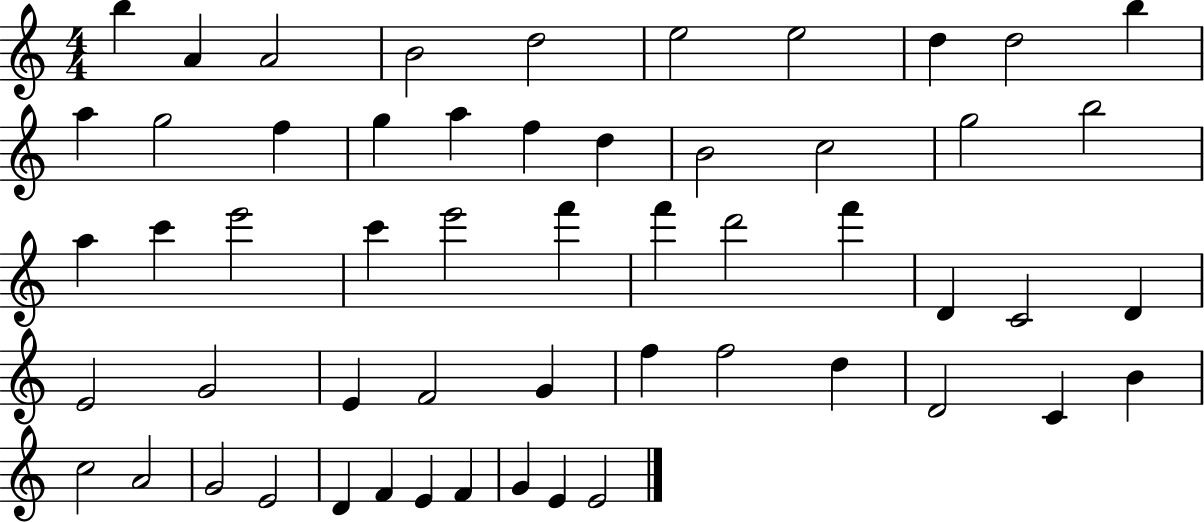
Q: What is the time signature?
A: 4/4